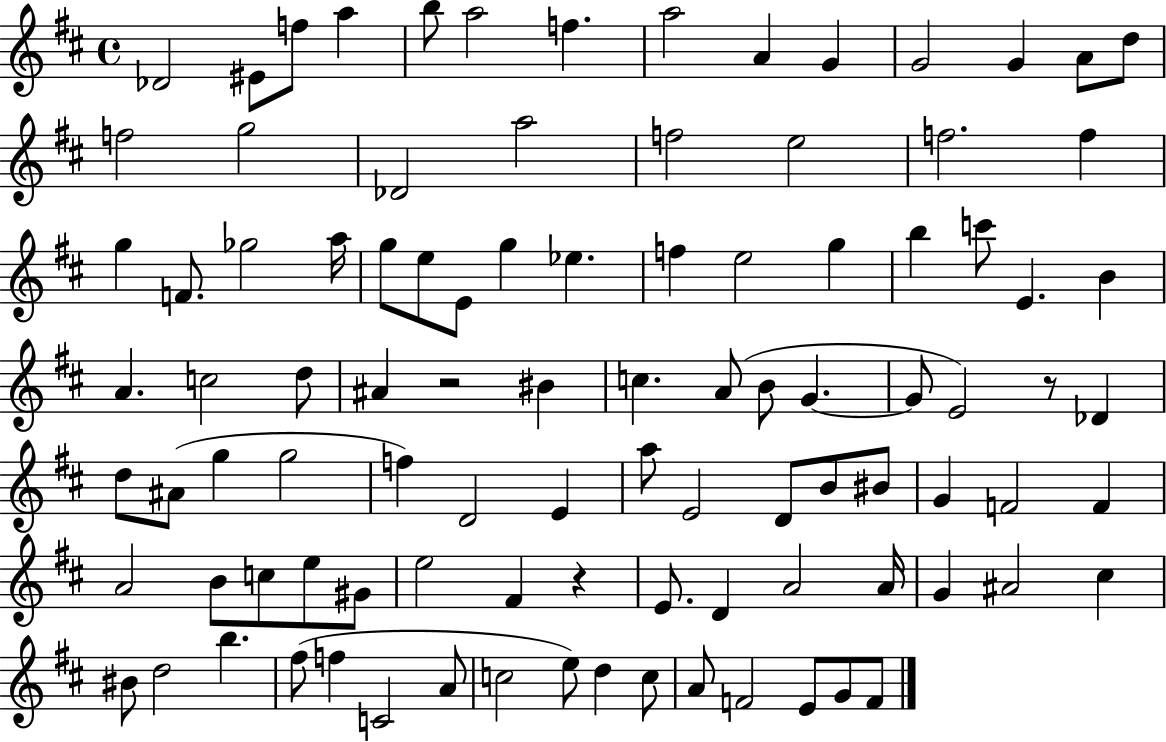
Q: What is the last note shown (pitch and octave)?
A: F4